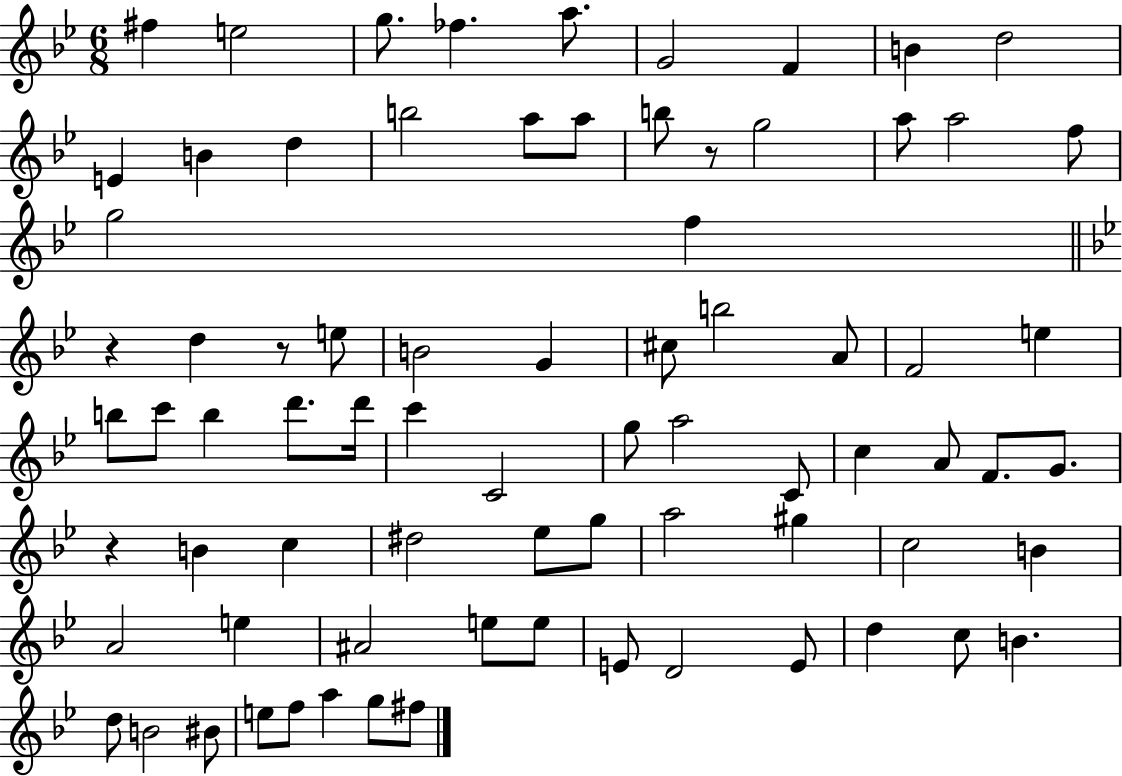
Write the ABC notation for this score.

X:1
T:
M:6/8
L:1/8
K:Bb
^f2 =e4 | g3/2 _f3 a3/2 | G4 F2 | =B2 d4 |
=E2 =B2 d2 | =b4 a a | =b z g4 | a a4 f |
g4 f2 ||
K:Gm
z2 d2 z =e | =B4 G2 | ^c =b4 A | F4 =e2 |
=b c' =b2 d'3/2 d'/2 | c'2 C4 | g a4 C | c2 A F3/2 G3/2 |
z2 =B2 c2 | ^d4 e g | a4 ^g2 | c4 =B2 |
A4 =e2 | ^A4 =e =e | =E D4 =E | d2 c =B3 |
d =B4 ^B | =e f a2 g ^f |]